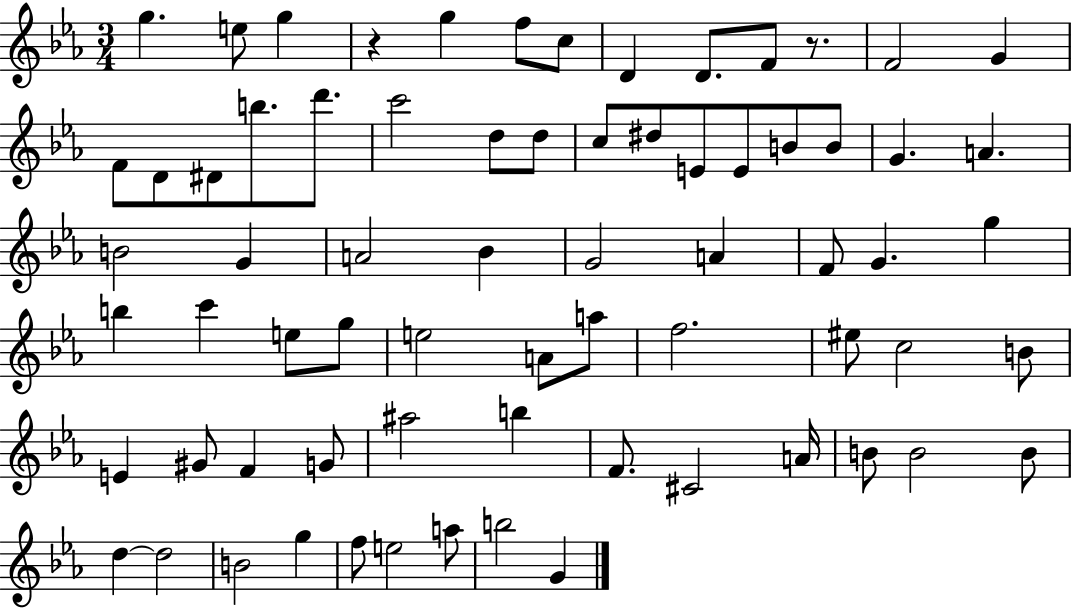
G5/q. E5/e G5/q R/q G5/q F5/e C5/e D4/q D4/e. F4/e R/e. F4/h G4/q F4/e D4/e D#4/e B5/e. D6/e. C6/h D5/e D5/e C5/e D#5/e E4/e E4/e B4/e B4/e G4/q. A4/q. B4/h G4/q A4/h Bb4/q G4/h A4/q F4/e G4/q. G5/q B5/q C6/q E5/e G5/e E5/h A4/e A5/e F5/h. E#5/e C5/h B4/e E4/q G#4/e F4/q G4/e A#5/h B5/q F4/e. C#4/h A4/s B4/e B4/h B4/e D5/q D5/h B4/h G5/q F5/e E5/h A5/e B5/h G4/q